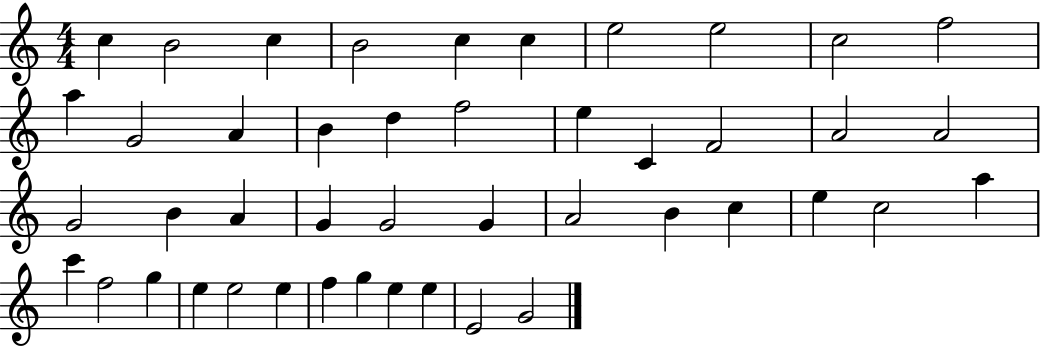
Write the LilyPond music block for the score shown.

{
  \clef treble
  \numericTimeSignature
  \time 4/4
  \key c \major
  c''4 b'2 c''4 | b'2 c''4 c''4 | e''2 e''2 | c''2 f''2 | \break a''4 g'2 a'4 | b'4 d''4 f''2 | e''4 c'4 f'2 | a'2 a'2 | \break g'2 b'4 a'4 | g'4 g'2 g'4 | a'2 b'4 c''4 | e''4 c''2 a''4 | \break c'''4 f''2 g''4 | e''4 e''2 e''4 | f''4 g''4 e''4 e''4 | e'2 g'2 | \break \bar "|."
}